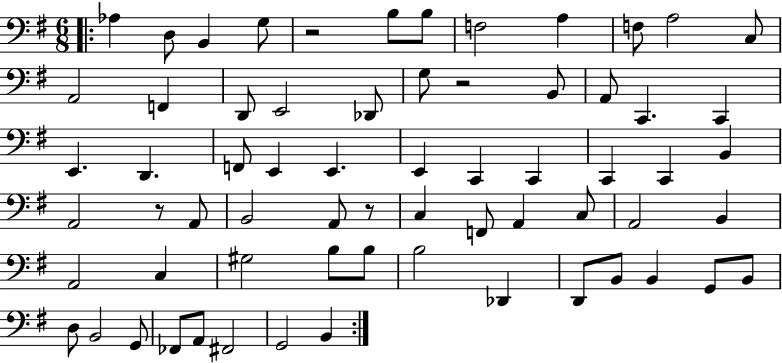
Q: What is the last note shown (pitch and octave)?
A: B2